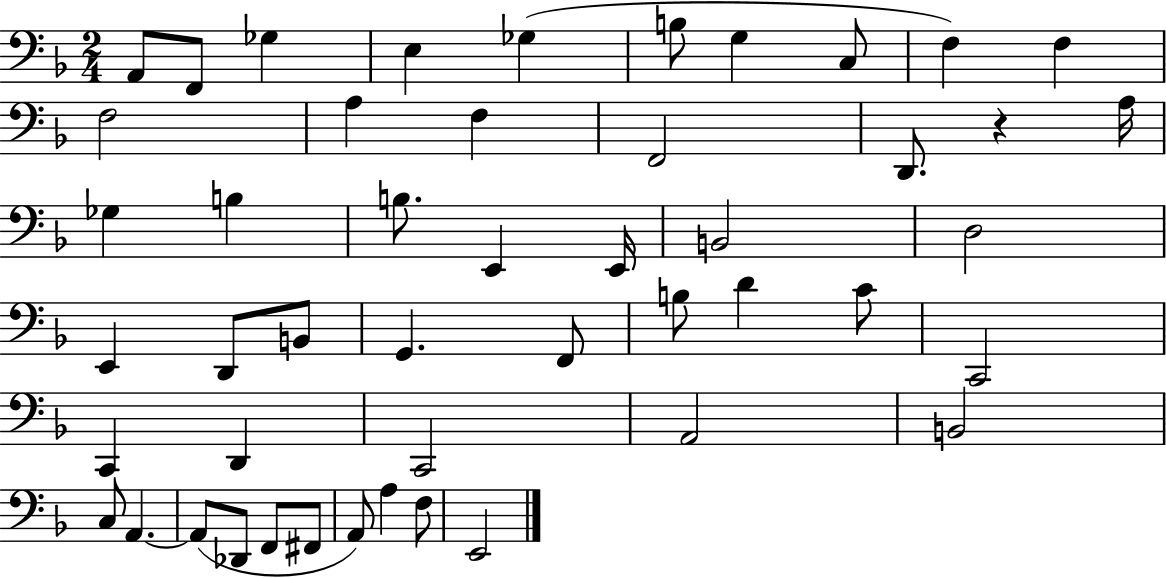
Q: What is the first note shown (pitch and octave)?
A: A2